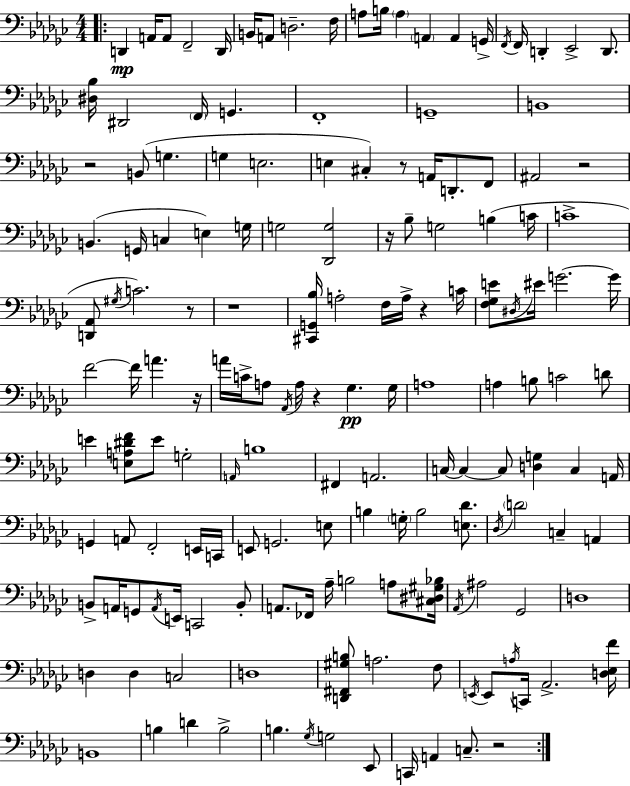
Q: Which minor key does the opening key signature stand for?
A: Eb minor